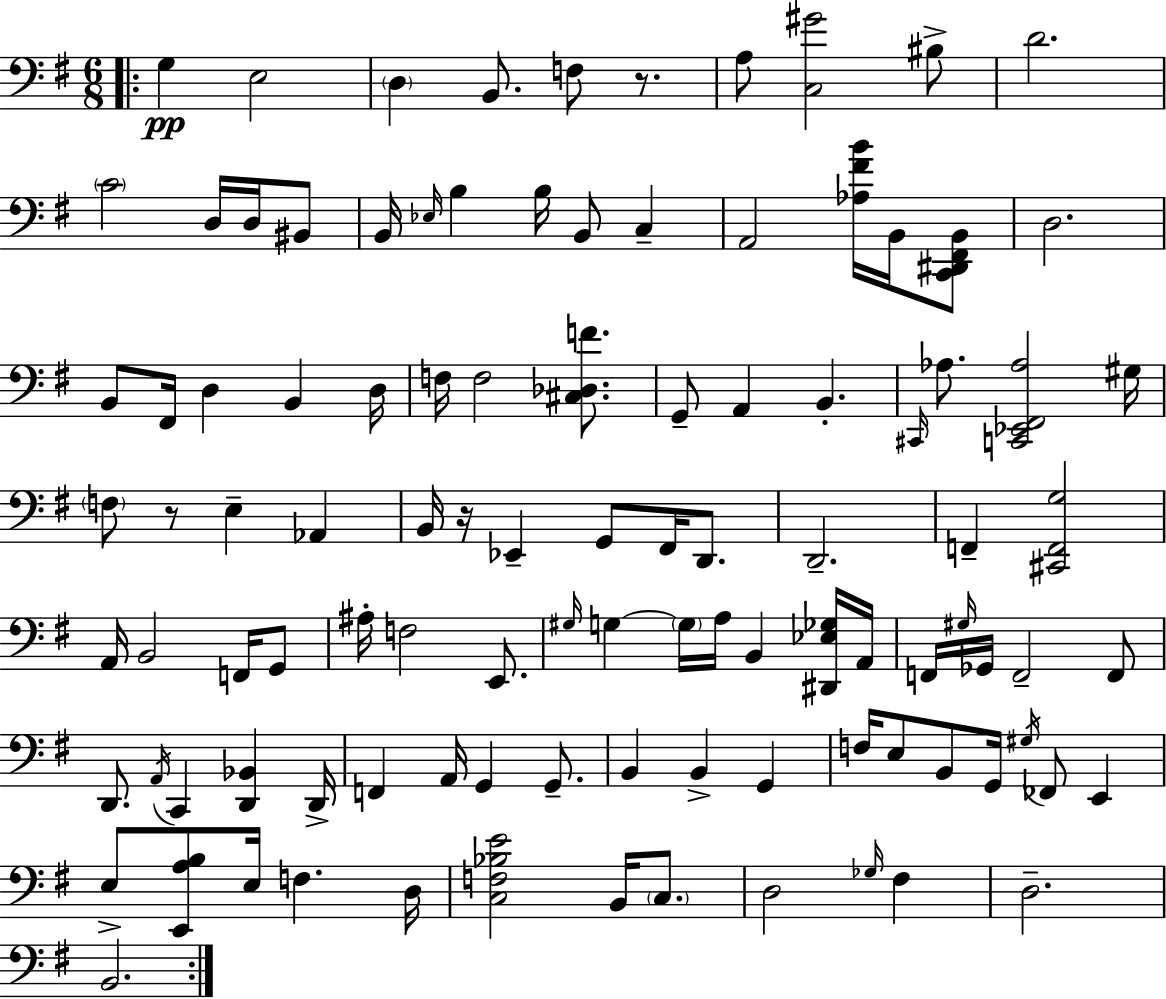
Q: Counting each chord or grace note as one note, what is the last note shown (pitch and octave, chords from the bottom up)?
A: B2